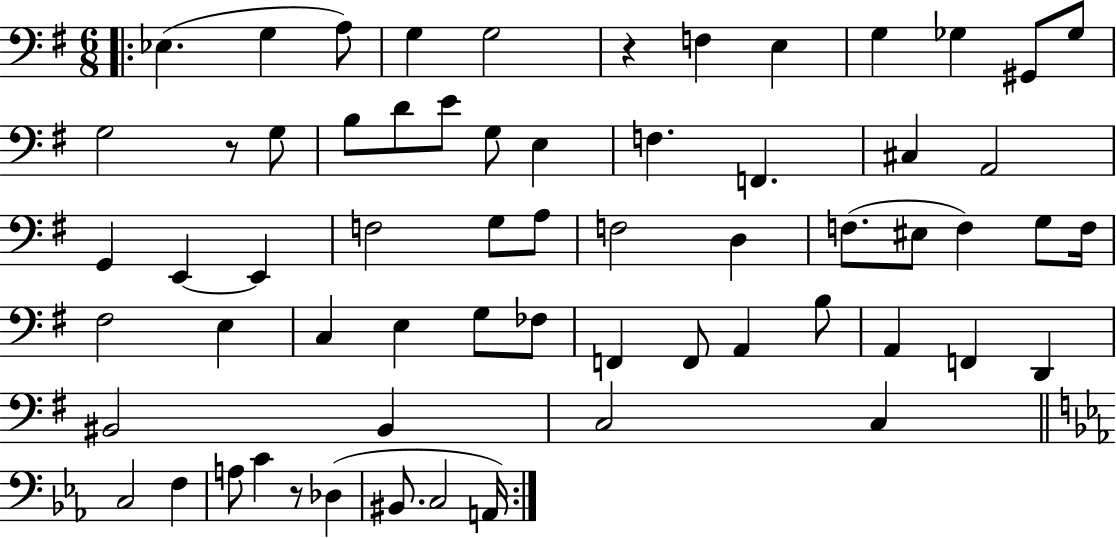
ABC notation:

X:1
T:
M:6/8
L:1/8
K:G clef=bass
|: (_E,3 G,2 A,) | G,2 G,4 | z2 =F,2 E,2 | G,2 _G,2 ^G,, _G, |
G,4 z G, | B, D E G, E,2 | =F,3 =F,,3 | ^C,2 A,,4 |
G,,2 E,,2- E,,2 | =F,4 G, A, | =F,4 D,2 | (=F,3/2 ^E, =F,2) G, =F,/2 |
F,4 E,2 | C,2 E,2 G, _F, | =F,,2 =F,, A,,2 B, | A,,2 =F,,2 D,,2 |
^B,,4 ^B,,2 | C,4 C,2 ||
K:Eb clef=bass
C,4 F,2 | =A, C2 z (_D,2 | ^B,,3/2 C,4 =A,,/2) :|